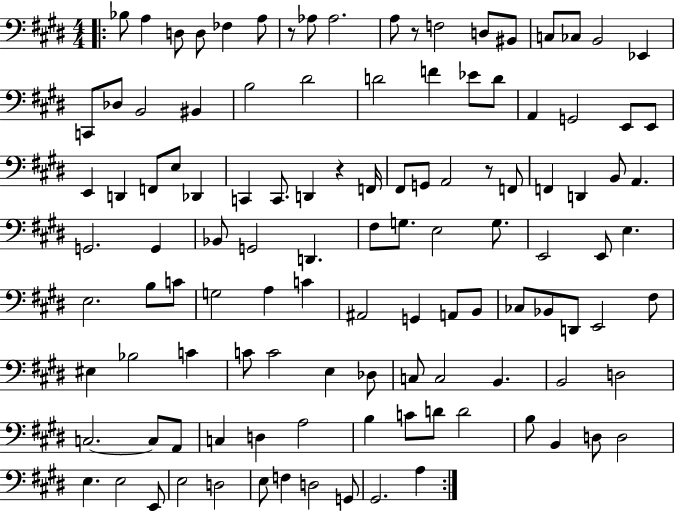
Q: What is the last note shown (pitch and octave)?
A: A3